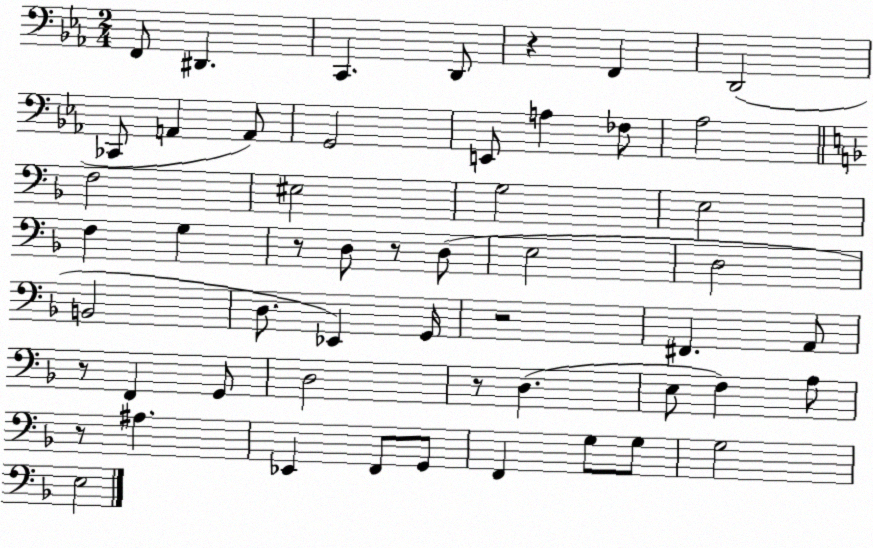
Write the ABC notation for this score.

X:1
T:
M:2/4
L:1/8
K:Eb clef=bass
F,, ^D,,3 | C,,3 D,, | z2 F,,2 | (D,,4 |
_C,, =A,,2 =A,,) | G,,4 | =E,, =A,2 _F, | A,4 ||
K:Dm clef=bass
F,4 | ^E,4 | G,4 | E,4 |
F,2 G,2 | z D, z (D, | E,4 | D,4 |
=B,,4 | D,3/2 _E,,2) G,,/2 | z4 | ^F,,3 A,, |
z F,,2 G,, | D,4 | z (D,3 | E, F,2) A, |
z ^A,3 | _E,,2 F,, G,, | F,,2 G, G, | G,4 |
E,4 |]